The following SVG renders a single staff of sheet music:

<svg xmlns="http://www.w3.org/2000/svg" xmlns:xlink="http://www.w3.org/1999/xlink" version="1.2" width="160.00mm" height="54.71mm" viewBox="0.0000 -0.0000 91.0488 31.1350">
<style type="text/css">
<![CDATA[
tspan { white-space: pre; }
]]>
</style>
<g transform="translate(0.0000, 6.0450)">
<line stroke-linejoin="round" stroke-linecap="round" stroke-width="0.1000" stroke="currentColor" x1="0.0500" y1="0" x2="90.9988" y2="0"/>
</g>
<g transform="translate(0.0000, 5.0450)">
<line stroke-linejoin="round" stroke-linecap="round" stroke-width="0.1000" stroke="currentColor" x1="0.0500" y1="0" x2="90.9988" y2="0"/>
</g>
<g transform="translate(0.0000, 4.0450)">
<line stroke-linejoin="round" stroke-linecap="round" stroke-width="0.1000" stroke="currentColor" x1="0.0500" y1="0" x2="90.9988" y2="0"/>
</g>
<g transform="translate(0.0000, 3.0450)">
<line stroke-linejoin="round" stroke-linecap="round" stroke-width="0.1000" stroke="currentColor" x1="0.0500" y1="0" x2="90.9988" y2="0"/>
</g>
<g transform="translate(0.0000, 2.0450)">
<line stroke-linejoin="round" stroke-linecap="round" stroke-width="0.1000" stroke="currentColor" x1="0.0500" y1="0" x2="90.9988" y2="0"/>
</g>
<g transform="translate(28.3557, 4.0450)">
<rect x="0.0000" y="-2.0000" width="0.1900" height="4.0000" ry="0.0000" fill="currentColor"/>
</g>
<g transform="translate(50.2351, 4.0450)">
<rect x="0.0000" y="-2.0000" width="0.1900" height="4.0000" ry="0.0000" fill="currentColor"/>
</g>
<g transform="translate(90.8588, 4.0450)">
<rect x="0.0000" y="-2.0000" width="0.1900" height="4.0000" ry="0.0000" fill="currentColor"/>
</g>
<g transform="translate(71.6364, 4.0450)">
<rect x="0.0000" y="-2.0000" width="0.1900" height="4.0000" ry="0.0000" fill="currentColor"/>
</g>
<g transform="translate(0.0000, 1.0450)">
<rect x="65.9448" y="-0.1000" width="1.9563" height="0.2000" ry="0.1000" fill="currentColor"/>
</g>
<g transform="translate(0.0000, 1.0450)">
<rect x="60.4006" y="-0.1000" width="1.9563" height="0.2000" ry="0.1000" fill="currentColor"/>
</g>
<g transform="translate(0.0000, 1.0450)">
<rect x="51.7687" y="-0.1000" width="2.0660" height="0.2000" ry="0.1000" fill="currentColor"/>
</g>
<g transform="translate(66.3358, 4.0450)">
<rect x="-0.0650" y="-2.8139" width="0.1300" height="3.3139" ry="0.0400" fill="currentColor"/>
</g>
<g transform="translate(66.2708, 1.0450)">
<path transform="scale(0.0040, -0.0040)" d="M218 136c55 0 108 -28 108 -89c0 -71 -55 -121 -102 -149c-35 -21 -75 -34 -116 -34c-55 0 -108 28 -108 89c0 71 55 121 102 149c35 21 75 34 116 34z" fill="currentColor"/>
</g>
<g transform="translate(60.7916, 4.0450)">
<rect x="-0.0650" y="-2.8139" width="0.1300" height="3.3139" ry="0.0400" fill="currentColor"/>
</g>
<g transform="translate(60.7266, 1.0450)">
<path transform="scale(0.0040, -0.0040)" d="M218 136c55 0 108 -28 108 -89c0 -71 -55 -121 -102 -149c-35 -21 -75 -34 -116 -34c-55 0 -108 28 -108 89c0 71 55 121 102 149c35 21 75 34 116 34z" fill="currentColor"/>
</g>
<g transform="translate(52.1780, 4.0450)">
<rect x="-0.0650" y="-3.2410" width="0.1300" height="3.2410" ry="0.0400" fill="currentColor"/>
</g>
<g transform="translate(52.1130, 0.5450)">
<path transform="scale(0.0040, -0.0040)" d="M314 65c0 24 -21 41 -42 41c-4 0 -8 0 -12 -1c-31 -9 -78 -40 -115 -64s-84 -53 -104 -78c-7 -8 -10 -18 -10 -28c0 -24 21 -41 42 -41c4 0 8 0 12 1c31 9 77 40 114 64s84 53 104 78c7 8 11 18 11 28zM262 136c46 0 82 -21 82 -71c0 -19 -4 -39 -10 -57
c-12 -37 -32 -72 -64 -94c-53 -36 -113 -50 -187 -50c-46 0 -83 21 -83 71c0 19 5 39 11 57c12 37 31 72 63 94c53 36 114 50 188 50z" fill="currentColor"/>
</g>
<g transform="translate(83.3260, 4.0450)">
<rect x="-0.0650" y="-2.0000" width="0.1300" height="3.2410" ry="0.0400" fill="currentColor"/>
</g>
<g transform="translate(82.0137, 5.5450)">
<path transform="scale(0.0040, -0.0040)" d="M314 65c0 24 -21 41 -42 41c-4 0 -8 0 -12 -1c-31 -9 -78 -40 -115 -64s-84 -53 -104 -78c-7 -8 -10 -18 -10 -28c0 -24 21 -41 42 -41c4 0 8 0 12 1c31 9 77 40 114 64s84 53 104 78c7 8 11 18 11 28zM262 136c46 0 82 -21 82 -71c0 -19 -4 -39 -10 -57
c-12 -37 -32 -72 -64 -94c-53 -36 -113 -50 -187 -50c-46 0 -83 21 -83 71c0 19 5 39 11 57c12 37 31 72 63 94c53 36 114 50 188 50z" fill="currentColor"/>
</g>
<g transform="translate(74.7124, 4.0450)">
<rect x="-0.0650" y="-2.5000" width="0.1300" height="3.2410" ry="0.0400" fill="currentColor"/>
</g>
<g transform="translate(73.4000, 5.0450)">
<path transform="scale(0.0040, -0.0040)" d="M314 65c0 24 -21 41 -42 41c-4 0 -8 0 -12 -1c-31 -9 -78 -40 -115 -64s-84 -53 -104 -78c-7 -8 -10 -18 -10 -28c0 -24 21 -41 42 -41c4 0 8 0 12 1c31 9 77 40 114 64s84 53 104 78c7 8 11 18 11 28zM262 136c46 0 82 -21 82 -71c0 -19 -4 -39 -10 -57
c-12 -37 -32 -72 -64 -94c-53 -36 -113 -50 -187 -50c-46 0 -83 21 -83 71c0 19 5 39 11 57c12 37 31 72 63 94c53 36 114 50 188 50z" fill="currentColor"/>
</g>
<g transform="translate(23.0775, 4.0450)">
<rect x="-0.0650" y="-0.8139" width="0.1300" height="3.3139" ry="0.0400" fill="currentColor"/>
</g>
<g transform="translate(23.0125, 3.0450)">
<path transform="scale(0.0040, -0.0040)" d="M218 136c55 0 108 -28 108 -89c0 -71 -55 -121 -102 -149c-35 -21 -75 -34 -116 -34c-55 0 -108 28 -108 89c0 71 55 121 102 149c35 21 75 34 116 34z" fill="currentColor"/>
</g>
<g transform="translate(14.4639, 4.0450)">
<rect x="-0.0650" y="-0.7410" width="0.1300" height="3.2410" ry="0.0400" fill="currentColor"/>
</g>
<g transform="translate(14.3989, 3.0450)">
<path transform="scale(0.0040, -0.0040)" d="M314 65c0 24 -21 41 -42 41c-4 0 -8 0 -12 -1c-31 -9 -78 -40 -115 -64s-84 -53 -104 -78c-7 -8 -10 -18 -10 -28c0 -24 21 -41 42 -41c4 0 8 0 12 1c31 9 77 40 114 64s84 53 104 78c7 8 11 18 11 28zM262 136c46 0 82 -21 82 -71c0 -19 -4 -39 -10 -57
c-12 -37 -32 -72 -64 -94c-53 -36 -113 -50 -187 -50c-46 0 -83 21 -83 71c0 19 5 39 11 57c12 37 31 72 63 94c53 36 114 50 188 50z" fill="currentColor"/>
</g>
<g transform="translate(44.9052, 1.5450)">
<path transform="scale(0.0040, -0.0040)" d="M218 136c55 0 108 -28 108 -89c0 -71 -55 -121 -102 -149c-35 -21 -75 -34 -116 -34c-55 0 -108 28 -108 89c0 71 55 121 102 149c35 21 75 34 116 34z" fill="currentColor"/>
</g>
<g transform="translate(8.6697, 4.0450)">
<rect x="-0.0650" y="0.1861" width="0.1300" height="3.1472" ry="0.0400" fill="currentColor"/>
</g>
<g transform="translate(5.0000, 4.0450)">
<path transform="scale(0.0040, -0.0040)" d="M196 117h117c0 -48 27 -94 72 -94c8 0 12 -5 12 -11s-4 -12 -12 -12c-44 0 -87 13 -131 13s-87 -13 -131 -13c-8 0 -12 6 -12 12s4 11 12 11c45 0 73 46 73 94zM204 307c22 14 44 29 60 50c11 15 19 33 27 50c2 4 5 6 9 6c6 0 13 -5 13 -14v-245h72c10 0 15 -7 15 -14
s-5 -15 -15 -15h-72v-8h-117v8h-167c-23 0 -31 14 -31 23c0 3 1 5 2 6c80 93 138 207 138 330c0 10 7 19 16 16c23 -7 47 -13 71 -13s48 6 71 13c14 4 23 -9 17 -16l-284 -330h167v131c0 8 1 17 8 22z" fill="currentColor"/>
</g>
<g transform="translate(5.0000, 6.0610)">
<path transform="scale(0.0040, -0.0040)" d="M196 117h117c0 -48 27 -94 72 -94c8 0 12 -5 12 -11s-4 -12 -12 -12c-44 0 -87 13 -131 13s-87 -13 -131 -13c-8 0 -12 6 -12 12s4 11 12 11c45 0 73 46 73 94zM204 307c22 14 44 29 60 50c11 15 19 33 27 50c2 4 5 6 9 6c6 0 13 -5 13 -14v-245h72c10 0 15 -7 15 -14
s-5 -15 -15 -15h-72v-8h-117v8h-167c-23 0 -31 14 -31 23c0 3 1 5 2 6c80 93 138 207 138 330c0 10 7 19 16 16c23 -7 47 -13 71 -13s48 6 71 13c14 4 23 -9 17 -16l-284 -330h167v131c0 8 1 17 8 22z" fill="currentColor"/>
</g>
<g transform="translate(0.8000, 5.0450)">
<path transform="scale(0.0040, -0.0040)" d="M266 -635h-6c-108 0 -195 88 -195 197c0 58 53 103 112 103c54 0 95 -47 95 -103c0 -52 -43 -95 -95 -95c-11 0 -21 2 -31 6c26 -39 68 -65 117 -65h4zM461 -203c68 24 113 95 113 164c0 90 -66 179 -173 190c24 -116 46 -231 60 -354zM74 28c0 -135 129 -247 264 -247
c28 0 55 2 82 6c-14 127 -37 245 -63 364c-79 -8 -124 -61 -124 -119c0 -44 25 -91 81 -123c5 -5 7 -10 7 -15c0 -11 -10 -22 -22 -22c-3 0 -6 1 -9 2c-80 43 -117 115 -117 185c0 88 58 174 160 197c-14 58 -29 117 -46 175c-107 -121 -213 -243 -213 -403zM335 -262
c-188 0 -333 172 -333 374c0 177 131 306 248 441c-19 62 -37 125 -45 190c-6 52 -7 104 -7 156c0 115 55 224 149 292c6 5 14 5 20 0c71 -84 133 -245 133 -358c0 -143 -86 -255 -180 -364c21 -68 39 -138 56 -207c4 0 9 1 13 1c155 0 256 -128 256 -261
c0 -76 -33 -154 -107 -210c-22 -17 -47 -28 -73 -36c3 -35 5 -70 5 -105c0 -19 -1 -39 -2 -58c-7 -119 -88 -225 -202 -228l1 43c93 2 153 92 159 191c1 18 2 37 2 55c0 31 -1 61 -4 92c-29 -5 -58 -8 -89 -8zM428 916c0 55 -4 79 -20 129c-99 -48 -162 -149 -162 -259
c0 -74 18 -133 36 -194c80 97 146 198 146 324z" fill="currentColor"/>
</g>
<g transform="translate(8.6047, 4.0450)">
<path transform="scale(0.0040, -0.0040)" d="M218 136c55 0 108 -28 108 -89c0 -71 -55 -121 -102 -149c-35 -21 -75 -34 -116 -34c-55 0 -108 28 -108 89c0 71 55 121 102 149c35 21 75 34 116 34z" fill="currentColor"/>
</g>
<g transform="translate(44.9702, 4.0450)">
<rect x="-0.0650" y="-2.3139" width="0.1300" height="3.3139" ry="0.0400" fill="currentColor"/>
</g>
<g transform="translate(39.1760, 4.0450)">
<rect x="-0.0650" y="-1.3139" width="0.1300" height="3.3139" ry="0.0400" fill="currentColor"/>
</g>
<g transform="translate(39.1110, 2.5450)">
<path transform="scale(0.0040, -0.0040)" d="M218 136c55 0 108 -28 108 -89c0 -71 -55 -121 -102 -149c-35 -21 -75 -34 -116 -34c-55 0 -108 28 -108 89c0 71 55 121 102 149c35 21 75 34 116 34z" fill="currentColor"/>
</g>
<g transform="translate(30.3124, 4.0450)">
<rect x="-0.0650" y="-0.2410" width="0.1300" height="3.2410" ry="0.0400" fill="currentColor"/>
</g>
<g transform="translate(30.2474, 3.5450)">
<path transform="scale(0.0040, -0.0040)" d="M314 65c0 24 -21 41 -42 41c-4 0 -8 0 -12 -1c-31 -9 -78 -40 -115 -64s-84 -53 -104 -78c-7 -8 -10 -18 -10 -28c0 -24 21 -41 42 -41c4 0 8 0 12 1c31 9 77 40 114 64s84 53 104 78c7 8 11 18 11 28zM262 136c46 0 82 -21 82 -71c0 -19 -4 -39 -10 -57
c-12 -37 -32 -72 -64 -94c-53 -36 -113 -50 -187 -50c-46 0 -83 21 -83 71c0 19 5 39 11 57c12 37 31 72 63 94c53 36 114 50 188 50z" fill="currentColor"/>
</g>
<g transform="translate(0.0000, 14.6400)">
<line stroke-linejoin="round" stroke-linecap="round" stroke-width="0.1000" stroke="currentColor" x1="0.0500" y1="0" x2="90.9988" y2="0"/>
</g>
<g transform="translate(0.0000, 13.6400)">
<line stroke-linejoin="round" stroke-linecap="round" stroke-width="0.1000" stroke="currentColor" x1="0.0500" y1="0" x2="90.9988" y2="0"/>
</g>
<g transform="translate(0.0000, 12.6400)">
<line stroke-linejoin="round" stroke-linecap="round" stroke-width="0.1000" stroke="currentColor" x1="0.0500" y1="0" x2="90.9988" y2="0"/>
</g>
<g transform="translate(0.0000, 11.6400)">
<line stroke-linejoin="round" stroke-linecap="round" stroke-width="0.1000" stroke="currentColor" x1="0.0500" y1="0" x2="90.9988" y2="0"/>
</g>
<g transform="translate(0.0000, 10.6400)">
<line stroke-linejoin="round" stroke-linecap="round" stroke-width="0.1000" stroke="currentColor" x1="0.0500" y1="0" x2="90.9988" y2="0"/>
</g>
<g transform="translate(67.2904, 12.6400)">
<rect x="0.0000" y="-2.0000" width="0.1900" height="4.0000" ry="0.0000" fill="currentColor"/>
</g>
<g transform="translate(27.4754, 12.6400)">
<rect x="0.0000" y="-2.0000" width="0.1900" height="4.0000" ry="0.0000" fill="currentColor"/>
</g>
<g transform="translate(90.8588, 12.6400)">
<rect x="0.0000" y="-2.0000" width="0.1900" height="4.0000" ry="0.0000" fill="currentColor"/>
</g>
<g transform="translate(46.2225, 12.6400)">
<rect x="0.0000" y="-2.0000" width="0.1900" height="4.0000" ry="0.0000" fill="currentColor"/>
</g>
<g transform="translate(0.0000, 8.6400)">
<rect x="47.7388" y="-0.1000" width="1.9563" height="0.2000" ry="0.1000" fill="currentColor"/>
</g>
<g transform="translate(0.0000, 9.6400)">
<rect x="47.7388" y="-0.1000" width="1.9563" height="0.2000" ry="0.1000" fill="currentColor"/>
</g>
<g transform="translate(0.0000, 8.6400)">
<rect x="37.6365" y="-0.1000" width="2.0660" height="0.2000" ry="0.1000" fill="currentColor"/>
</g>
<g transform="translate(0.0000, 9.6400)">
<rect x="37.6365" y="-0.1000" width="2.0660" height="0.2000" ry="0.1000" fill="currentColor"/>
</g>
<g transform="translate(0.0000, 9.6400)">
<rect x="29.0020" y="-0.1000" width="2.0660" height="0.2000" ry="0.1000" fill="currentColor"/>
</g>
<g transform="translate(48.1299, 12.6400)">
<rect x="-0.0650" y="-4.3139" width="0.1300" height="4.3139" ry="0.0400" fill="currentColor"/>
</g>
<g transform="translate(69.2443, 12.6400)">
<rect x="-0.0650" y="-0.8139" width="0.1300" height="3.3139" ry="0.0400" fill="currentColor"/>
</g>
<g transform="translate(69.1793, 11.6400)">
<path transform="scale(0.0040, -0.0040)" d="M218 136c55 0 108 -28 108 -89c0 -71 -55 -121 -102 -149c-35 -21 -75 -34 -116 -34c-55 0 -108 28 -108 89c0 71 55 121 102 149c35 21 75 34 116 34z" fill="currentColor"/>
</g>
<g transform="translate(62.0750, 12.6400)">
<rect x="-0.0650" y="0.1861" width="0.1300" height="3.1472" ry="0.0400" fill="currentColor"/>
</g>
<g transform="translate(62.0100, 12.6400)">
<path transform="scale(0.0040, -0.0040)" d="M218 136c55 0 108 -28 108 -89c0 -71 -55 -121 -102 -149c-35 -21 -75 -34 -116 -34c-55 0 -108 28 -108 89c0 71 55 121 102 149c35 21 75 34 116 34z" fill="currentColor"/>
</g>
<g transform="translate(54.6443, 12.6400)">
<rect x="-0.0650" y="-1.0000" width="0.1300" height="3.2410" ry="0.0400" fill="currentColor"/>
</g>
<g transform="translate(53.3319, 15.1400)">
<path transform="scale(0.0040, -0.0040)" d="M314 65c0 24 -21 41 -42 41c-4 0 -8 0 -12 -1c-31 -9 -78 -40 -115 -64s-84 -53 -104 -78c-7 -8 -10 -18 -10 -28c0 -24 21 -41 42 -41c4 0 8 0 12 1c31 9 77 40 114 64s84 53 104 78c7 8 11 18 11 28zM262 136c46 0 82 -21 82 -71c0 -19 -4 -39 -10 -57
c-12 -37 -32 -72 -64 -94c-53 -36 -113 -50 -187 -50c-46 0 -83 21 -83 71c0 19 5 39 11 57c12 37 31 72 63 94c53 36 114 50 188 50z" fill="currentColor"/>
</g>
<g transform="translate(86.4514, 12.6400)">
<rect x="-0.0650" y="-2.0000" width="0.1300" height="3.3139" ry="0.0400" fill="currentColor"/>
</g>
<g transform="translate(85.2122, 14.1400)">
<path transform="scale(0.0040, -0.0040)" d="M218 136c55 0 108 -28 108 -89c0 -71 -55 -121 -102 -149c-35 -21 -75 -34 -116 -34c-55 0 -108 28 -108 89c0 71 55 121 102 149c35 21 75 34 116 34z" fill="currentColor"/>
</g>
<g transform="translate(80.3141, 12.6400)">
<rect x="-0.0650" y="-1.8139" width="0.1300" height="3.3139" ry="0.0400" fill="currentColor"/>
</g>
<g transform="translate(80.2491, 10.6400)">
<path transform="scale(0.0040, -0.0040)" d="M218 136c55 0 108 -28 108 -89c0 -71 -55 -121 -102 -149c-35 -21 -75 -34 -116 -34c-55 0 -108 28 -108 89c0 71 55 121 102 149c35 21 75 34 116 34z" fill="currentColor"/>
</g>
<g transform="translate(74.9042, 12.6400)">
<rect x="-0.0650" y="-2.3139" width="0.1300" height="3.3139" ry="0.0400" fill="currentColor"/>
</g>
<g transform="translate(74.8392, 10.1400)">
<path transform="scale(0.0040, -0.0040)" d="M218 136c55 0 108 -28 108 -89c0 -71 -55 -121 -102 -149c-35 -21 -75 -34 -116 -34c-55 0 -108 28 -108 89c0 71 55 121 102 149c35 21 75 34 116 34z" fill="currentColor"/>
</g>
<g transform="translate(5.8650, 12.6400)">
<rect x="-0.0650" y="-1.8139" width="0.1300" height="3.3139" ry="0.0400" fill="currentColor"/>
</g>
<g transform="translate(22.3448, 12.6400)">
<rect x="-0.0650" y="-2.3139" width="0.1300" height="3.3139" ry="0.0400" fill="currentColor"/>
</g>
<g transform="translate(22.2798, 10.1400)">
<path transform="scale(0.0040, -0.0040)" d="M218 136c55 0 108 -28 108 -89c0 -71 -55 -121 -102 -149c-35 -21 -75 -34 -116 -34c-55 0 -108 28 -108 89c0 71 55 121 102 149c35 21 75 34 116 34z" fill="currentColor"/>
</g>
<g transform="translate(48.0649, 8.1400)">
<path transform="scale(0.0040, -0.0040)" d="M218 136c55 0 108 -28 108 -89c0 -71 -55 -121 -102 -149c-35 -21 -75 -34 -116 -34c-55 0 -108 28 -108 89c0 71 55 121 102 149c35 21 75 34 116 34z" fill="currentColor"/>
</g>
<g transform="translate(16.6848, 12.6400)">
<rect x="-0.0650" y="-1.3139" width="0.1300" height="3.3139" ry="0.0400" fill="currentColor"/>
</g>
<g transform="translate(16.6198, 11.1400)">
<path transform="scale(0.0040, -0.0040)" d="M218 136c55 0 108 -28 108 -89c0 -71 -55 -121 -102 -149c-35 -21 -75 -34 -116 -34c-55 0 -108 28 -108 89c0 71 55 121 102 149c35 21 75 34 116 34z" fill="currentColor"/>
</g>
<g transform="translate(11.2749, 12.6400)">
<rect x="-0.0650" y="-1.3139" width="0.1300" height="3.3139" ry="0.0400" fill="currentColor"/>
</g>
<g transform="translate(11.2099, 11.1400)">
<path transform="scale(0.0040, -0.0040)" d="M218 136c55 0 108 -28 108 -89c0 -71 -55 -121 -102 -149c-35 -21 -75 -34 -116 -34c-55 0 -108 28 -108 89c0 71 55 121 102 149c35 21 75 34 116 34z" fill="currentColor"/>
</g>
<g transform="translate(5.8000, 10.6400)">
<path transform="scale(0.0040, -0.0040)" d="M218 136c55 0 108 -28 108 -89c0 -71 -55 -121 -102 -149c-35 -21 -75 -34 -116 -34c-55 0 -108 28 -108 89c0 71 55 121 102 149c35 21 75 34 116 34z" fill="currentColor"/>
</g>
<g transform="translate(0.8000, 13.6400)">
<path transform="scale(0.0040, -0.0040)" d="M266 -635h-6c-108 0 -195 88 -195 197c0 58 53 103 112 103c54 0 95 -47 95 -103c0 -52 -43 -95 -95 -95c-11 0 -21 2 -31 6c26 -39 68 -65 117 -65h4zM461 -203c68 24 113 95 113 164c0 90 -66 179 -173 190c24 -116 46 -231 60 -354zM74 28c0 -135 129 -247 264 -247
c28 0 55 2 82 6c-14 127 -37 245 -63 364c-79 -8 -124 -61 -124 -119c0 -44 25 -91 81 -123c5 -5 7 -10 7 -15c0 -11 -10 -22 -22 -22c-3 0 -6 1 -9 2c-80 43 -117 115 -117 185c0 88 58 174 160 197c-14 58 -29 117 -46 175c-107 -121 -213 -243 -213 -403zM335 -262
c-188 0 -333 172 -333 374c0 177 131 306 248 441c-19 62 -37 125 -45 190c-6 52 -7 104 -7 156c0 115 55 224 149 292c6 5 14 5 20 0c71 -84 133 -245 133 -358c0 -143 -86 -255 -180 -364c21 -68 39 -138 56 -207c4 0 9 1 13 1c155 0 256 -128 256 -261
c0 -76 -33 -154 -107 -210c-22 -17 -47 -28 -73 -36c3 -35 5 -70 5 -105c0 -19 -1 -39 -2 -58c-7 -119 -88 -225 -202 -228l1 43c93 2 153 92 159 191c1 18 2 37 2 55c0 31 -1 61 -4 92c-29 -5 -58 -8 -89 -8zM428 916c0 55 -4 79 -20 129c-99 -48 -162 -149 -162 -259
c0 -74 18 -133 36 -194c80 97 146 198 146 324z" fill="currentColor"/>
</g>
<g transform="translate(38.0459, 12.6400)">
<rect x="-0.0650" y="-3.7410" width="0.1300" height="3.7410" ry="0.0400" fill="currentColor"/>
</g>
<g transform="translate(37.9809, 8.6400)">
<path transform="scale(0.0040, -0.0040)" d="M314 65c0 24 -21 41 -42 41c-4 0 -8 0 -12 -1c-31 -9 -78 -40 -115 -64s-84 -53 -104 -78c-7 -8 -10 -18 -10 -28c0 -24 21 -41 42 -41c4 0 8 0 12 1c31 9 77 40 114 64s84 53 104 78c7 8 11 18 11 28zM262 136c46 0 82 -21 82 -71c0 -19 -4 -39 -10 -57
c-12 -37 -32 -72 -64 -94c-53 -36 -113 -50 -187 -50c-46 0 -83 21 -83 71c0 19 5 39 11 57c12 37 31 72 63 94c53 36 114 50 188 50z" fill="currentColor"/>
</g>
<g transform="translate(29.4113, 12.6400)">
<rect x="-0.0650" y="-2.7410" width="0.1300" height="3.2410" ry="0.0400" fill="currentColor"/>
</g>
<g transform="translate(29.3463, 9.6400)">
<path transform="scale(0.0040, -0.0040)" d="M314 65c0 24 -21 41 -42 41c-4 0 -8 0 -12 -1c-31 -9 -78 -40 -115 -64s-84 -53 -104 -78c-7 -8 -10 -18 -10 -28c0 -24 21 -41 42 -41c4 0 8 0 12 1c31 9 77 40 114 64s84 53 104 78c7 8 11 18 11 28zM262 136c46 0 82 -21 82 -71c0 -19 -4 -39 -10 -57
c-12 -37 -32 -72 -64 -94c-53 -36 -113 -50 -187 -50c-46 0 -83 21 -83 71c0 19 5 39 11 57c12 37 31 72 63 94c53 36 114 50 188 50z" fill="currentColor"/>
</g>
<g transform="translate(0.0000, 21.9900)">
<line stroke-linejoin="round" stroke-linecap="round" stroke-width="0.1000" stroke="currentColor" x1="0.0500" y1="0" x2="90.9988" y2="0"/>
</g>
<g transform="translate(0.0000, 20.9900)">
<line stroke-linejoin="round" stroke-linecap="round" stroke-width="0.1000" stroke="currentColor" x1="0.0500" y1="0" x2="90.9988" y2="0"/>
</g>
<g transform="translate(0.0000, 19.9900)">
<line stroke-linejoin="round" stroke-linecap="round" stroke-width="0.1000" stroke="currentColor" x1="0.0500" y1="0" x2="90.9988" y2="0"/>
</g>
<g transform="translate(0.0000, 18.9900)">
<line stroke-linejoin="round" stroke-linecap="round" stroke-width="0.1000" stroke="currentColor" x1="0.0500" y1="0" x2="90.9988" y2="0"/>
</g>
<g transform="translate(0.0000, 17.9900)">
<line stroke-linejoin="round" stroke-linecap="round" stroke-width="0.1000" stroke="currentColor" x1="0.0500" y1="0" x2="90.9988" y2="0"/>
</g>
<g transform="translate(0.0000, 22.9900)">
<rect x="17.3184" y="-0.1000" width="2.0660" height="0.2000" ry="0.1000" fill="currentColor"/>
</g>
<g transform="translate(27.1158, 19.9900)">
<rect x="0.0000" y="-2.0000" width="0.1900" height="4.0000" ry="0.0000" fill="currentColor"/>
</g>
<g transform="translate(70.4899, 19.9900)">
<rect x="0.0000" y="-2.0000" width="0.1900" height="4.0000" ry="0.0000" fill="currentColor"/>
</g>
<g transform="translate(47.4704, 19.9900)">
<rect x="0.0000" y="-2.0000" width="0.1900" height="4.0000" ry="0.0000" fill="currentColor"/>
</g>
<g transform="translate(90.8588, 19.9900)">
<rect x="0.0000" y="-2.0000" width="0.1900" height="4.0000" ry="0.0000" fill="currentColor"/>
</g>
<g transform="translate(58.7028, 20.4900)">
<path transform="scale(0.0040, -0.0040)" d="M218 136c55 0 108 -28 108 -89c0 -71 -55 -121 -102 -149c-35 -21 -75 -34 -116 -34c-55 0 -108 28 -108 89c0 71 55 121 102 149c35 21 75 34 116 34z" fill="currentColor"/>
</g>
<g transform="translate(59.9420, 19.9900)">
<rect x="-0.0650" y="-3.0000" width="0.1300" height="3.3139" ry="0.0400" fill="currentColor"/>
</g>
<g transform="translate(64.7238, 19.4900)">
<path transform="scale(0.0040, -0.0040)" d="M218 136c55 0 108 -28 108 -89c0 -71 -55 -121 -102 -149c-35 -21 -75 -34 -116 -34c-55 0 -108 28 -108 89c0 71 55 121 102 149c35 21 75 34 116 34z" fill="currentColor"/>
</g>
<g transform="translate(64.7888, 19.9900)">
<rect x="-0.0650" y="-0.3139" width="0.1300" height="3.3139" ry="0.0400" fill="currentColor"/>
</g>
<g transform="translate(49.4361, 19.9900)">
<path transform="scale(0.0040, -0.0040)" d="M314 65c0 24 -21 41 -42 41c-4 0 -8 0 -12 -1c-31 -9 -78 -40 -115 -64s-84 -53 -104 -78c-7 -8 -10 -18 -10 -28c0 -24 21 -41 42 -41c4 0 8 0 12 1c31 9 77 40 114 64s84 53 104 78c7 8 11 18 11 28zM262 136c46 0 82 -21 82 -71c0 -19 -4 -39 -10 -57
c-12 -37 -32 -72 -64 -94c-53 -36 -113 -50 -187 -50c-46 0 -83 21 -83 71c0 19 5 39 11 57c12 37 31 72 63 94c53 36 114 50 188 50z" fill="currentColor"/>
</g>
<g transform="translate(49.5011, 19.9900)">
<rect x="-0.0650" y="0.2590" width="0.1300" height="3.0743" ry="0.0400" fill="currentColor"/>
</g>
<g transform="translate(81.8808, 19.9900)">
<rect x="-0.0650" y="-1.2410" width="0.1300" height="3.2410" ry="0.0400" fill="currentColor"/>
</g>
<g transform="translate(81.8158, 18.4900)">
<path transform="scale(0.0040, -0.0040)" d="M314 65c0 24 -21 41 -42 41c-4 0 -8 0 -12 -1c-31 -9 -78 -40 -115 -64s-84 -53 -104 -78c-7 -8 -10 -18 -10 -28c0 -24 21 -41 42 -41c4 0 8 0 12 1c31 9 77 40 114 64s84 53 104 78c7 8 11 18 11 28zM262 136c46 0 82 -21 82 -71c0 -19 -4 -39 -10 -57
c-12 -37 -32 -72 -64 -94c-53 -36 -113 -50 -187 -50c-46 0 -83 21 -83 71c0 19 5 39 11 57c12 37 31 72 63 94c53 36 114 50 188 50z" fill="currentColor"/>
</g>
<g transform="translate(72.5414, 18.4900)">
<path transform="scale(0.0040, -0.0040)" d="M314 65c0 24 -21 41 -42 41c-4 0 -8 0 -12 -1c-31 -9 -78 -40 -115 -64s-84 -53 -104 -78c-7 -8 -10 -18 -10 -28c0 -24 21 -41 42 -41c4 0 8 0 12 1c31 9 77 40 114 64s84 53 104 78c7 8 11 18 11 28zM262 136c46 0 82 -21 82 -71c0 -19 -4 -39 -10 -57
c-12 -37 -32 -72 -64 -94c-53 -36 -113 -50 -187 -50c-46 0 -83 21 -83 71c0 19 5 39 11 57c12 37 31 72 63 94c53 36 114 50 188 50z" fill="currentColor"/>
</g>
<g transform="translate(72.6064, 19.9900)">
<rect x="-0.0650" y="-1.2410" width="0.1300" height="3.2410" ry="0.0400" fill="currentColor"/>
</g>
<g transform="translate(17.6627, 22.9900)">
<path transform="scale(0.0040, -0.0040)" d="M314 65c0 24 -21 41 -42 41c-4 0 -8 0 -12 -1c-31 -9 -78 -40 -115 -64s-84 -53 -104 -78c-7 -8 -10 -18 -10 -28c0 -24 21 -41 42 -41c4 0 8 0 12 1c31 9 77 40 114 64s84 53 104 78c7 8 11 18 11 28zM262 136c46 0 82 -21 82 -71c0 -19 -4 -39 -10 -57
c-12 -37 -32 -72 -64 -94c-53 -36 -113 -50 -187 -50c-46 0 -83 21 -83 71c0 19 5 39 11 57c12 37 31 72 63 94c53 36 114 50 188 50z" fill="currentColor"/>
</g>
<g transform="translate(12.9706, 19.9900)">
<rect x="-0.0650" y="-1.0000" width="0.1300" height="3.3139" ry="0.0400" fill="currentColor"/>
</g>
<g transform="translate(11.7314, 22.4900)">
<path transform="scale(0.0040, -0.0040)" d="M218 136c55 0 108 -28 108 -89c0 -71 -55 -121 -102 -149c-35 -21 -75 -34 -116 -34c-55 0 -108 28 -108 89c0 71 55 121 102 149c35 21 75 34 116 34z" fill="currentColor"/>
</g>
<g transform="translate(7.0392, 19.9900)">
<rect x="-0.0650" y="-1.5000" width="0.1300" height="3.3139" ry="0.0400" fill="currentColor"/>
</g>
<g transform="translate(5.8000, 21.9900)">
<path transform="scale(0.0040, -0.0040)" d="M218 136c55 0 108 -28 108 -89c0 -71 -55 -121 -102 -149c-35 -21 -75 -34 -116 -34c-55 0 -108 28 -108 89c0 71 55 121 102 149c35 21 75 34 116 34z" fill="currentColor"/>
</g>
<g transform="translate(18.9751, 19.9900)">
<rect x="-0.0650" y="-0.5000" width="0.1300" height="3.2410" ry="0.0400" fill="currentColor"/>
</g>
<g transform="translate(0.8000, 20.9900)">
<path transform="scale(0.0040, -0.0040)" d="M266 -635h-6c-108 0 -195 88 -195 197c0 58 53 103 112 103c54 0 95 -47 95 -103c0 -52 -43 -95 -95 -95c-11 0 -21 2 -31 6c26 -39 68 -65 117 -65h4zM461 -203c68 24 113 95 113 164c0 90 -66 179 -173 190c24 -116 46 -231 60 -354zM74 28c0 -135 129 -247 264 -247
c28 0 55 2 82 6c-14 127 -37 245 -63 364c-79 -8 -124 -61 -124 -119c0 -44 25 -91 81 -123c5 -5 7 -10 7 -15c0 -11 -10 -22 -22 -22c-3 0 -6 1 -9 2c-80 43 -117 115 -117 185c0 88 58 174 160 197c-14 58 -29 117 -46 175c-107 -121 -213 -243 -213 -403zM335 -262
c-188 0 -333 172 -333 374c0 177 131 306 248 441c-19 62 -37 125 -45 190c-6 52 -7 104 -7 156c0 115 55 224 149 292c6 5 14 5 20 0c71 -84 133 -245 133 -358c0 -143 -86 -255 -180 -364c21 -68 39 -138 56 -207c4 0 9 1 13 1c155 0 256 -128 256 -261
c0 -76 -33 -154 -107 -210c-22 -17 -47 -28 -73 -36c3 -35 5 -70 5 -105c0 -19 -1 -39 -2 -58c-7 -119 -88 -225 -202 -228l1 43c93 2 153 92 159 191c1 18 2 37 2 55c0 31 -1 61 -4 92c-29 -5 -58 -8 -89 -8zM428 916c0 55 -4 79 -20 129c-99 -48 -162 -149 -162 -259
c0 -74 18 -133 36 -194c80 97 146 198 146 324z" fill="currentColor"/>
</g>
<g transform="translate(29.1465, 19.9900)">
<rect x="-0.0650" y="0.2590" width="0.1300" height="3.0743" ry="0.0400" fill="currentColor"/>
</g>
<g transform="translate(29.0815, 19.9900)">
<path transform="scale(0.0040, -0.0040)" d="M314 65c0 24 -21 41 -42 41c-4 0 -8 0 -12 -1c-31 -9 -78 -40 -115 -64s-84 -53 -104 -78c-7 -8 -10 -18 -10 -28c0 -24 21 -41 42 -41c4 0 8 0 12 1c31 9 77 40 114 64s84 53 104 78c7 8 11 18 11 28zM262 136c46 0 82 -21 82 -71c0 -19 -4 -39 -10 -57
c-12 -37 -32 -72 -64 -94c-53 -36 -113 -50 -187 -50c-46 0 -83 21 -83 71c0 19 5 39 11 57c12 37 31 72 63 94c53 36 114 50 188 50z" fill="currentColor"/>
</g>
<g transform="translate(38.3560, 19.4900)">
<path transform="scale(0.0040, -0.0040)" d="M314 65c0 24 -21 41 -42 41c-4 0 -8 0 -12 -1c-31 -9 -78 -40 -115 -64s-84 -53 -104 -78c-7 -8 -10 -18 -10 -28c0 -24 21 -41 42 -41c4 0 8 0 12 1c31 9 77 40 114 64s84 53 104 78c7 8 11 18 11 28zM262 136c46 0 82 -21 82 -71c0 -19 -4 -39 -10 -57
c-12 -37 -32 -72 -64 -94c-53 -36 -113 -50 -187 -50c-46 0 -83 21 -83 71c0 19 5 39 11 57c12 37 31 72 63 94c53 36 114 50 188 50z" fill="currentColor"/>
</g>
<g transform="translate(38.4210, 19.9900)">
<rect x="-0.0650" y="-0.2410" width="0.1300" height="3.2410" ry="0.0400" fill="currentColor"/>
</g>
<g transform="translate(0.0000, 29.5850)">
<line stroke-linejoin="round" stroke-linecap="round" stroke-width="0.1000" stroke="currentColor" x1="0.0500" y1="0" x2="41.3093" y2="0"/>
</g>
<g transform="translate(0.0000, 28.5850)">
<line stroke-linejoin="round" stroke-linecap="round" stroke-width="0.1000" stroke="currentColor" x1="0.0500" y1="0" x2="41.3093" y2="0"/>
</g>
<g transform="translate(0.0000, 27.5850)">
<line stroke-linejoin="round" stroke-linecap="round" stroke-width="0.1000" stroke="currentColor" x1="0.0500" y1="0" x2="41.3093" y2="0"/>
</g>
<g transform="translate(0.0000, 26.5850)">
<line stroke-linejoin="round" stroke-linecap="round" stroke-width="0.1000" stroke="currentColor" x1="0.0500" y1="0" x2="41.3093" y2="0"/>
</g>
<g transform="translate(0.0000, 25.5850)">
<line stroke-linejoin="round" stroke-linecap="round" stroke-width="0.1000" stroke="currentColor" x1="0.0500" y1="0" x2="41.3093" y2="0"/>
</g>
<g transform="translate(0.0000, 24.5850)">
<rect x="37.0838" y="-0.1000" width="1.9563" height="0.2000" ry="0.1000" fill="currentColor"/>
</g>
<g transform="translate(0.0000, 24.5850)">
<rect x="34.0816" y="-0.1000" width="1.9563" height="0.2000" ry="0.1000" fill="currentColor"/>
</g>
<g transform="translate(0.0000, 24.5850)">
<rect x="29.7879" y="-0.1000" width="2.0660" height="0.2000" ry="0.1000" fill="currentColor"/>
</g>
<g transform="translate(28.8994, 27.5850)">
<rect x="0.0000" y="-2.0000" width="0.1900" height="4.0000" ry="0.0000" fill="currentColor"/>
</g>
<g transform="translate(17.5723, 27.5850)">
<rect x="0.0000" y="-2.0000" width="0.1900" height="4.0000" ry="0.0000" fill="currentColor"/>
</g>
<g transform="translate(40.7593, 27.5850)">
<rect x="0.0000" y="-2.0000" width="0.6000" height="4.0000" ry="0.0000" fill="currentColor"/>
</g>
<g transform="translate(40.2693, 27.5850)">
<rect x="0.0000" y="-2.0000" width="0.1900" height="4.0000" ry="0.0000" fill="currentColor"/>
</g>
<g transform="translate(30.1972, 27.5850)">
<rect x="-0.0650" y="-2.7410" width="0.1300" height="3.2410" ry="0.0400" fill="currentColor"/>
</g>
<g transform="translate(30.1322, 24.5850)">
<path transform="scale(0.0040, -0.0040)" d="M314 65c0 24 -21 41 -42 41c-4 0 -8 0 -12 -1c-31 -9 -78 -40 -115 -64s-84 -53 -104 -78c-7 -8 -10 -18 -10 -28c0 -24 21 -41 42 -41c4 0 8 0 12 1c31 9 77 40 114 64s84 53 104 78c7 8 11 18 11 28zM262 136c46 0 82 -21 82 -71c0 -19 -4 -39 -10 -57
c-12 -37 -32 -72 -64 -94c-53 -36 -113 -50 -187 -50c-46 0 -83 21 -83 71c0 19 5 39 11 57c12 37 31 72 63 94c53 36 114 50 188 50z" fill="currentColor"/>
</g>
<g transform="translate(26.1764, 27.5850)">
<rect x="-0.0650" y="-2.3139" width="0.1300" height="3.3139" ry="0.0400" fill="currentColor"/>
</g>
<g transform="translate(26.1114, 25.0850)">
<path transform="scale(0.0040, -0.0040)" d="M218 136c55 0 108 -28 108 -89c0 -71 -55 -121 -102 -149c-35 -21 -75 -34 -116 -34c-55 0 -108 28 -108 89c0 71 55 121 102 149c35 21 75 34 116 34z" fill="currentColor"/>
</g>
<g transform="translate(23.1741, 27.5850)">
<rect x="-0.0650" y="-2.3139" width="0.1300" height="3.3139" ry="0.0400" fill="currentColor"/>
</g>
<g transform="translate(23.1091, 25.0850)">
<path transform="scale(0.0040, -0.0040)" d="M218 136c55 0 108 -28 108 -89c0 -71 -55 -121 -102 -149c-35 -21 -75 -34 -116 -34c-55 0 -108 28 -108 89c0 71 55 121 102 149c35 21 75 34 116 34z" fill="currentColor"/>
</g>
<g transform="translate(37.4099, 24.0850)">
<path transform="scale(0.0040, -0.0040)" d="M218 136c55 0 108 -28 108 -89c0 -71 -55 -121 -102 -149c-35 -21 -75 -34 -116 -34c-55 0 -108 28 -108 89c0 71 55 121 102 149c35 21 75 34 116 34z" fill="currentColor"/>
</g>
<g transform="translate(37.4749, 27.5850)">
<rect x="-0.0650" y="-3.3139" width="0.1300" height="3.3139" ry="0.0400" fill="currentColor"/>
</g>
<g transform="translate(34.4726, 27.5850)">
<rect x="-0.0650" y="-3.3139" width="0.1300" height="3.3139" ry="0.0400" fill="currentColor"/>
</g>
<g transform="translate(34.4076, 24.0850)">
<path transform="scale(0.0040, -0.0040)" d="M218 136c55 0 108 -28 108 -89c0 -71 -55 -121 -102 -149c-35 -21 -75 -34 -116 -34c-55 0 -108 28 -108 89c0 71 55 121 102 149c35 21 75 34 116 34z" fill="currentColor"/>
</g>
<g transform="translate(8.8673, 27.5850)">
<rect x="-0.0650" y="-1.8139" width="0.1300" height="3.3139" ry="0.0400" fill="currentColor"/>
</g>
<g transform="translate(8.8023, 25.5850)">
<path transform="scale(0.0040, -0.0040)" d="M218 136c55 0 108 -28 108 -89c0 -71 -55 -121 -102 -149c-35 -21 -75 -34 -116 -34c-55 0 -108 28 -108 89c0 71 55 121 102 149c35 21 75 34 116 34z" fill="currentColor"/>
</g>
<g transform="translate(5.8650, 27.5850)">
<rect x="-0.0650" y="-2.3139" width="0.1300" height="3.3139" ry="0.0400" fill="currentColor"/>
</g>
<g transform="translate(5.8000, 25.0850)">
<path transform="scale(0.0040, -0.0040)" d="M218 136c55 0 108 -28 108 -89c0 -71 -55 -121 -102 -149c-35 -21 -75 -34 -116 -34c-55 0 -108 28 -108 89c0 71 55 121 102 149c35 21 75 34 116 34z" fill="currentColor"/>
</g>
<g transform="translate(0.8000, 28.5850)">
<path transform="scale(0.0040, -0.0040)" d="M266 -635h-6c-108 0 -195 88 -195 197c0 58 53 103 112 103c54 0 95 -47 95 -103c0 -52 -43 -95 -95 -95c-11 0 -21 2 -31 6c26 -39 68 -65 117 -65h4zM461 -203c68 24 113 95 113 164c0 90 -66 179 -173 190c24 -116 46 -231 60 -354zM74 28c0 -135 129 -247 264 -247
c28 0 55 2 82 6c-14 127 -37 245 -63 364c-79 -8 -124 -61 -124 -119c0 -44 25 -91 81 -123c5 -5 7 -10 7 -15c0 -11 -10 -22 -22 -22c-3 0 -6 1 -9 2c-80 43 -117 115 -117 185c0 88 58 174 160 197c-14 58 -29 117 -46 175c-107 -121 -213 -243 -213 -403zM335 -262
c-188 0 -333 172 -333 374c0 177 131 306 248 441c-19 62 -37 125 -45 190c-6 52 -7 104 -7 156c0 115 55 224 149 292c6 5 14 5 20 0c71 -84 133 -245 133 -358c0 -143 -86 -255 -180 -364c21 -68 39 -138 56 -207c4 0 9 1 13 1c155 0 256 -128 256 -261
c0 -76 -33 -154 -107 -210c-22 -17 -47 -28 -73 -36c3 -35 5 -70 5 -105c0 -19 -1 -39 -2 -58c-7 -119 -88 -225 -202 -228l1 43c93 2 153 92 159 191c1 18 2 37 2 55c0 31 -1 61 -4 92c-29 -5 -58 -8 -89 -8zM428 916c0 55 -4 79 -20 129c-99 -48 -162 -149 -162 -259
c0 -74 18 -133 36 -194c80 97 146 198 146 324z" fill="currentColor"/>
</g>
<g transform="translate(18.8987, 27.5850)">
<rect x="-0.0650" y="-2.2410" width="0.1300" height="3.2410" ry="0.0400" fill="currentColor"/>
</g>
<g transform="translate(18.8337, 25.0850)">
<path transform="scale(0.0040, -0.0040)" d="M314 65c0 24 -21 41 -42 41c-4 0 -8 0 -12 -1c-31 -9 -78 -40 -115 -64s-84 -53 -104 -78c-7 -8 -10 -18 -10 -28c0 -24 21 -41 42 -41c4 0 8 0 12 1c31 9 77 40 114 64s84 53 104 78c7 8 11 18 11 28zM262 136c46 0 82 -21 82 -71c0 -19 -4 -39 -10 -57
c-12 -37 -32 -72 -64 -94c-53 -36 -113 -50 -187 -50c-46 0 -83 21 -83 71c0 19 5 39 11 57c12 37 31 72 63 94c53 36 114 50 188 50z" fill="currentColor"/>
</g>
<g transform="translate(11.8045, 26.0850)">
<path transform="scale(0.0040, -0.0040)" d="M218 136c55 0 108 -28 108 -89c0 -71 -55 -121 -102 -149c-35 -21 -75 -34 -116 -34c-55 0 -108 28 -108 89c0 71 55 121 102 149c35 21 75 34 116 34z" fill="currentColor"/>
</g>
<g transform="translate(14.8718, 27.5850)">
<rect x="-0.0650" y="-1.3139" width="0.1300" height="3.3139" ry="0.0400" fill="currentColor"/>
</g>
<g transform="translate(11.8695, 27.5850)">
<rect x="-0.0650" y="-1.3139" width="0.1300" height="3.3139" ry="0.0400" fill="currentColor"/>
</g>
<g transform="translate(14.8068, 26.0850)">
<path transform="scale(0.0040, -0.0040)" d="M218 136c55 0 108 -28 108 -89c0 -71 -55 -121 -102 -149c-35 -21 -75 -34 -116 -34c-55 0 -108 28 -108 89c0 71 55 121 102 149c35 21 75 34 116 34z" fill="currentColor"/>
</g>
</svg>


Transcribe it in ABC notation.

X:1
T:
M:4/4
L:1/8
K:C
B2 d4 d2 | c4 e2 g2 | b4 a2 a2 | G4 F4 |
f2 e2 e2 g2 | a4 c'4 | d'2 D4 B2 | d2 g2 f2 F2 |
E2 D2 C4 | B4 c4 | B4 A2 c2 | e4 e4 |
g2 f2 e2 e2 | g4 g2 g2 | a4 b2 b2 |]